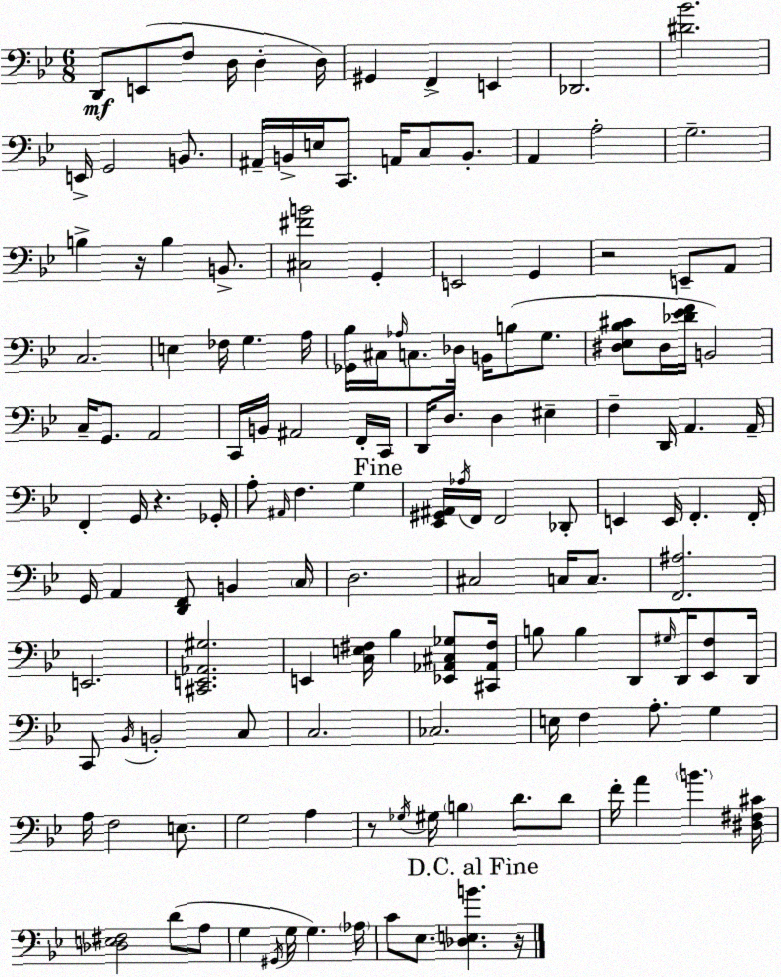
X:1
T:
M:6/8
L:1/8
K:Gm clef=bass
!mf!D,, (=E,, F, D,/2 .D,2 D,/2) | ^G,,2 !accent!F,,2 =E,,2 | _D,,6 | [^DB]6 |
!accent!=E,,/2 G,,4 =B,,3/2 | !tenuto!^A,,/2 !accent!=B,,/2 =E,/2 C,,3/2 =A,,/2 C, .=B,,3/2 | A,,2 .A,4 | !tenuto!G,6 |
!accent!=B,2 z/2 =B,2 !accent!=B,,3/2 | [^C,^F=B]4 .G,,2 | =E,,4 G,,2 | z4 !tenuto!=E,, A,, |
C,6 | =E,2 _F,/2 G,3 A,/2 | [_G,,B,]/2 ^C,/2 {_A,/2} =C,3/2 _D,/2 =B,,/2 (=B, =G,3/2 | [^D,E,B,^C] ^D,/2 [_DEF]/2 =B,,4) |
!tenuto!C,/2 G,,3/2 A,,4 | C,,/2 =B,,/2 ^A,,4 .F,,/2 C,,/2 | D,,/2 D,3/2 D,2 !tenuto!^E,2 | !tenuto!F,2 D,,/2 A,,3 !tenuto!A,,/2 |
.F,,2 G,,/2 z3 ._G,,/2 | .A, {^A,,/2} F,3 G,2 "^Fine"| [E,,^G,,^A,,]/2 {/_A,/2} F,,/2 F,,4 ._D,, | =E,,2 =E,,/2 .F,,3 .F,,/2 |
G,,/2 A,,2 [D,,F,,] =B,,2 C,/2 | D,6 | ^C,4 =C,/2 =C,3/2 | [F,,^A,]6 |
=E,,6 | [^C,,=E,,_A,,^G,]6 | =E,,2 [C,=E,^F,]/2 B,2 [_E,,_A,,^C,_G,] [^C,,_A,,^F,]/2 | =B, =B,2 D,, {^G,/2} D,,/2 [E,,F,] D,,/2 |
C,, {/B,,/2} .=B,,4 C, | C,6 | _C,6 | =E,/2 F,2 .A,3/2 G,2 |
A,/2 F,4 =E,3/2 | G,4 A,2 | z {/_G,/2} ^G,/2 =B,2 D3/2 D | .F/2 A2 =B3 [^D,^F,^C]/2 |
[_D,=E,^F,]4 (=D A, | G,2 {/^G,,/2} =G,/2 =G,3) _A,/2 | C E,3/2 [_D,=E,=B]3 z/2 "^D.C. al Fine"|]